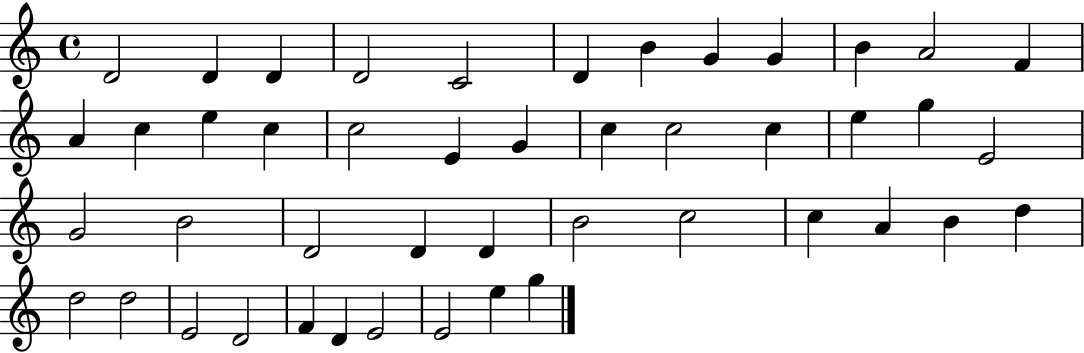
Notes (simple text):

D4/h D4/q D4/q D4/h C4/h D4/q B4/q G4/q G4/q B4/q A4/h F4/q A4/q C5/q E5/q C5/q C5/h E4/q G4/q C5/q C5/h C5/q E5/q G5/q E4/h G4/h B4/h D4/h D4/q D4/q B4/h C5/h C5/q A4/q B4/q D5/q D5/h D5/h E4/h D4/h F4/q D4/q E4/h E4/h E5/q G5/q